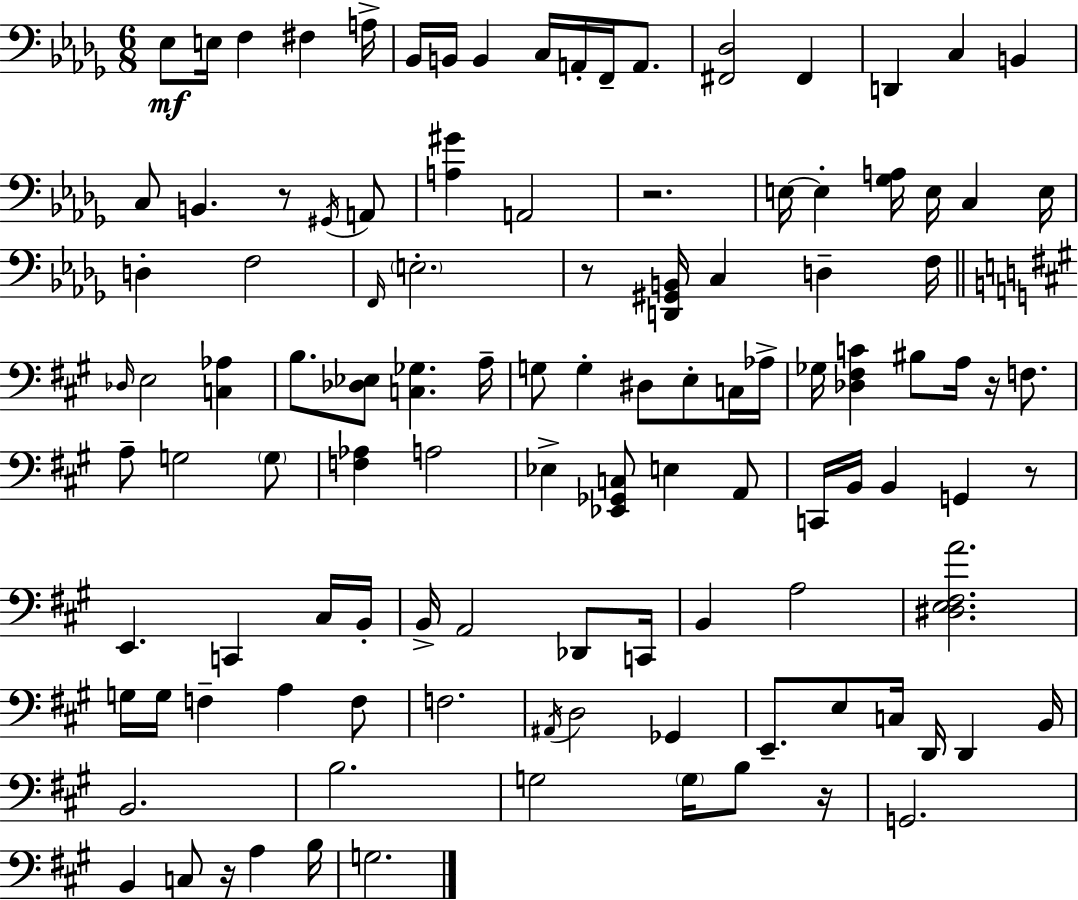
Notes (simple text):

Eb3/e E3/s F3/q F#3/q A3/s Bb2/s B2/s B2/q C3/s A2/s F2/s A2/e. [F#2,Db3]/h F#2/q D2/q C3/q B2/q C3/e B2/q. R/e {G#2/s} A2/e [A3,G#4]/q A2/h R/h. E3/s E3/q [Gb3,A3]/s E3/s C3/q E3/s D3/q F3/h {F2/s} E3/h. R/e [D2,G#2,B2]/s C3/q D3/q F3/s {Db3/s} E3/h [C3,Ab3]/q B3/e. [Db3,Eb3]/e [C3,Gb3]/q. A3/s G3/e G3/q D#3/e E3/e C3/s Ab3/s Gb3/s [Db3,F#3,C4]/q B#3/e A3/s R/s F3/e. A3/e G3/h G3/e [F3,Ab3]/q A3/h Eb3/q [Eb2,Gb2,C3]/e E3/q A2/e C2/s B2/s B2/q G2/q R/e E2/q. C2/q C#3/s B2/s B2/s A2/h Db2/e C2/s B2/q A3/h [D#3,E3,F#3,A4]/h. G3/s G3/s F3/q A3/q F3/e F3/h. {A#2/s} D3/h Gb2/q E2/e. E3/e C3/s D2/s D2/q B2/s B2/h. B3/h. G3/h G3/s B3/e R/s G2/h. B2/q C3/e R/s A3/q B3/s G3/h.